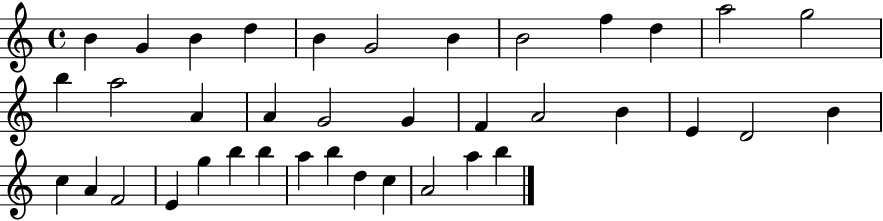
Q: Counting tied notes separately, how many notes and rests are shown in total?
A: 38